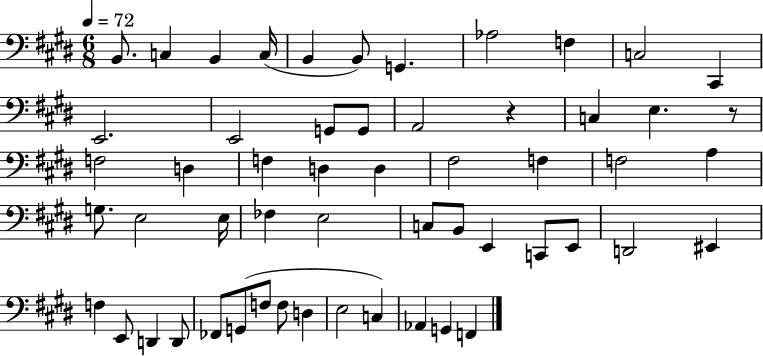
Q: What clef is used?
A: bass